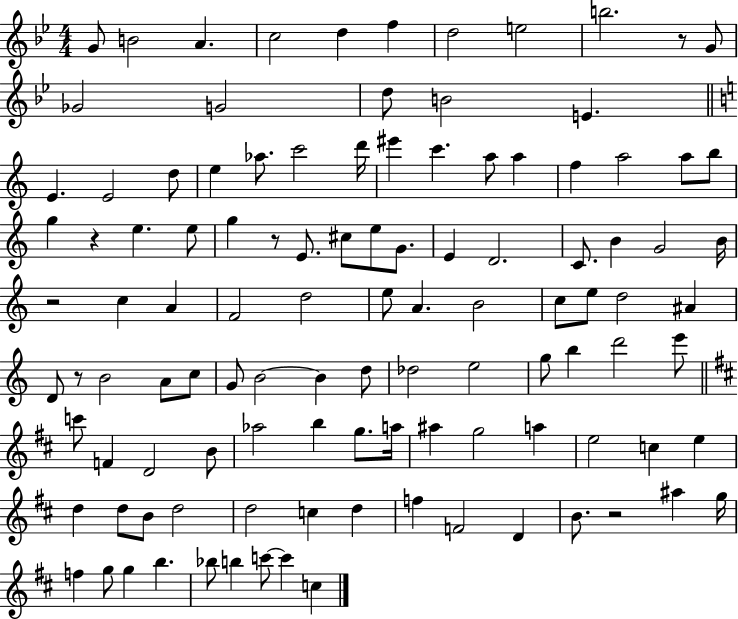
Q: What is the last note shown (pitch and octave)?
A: C5